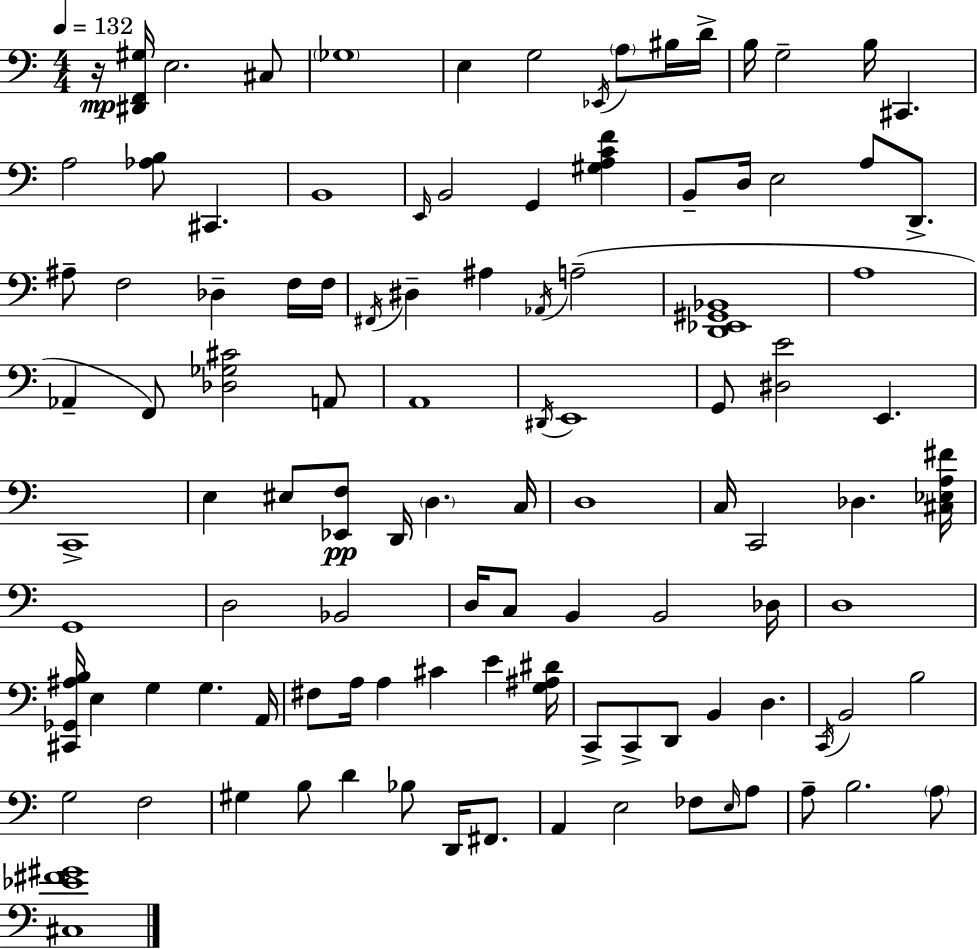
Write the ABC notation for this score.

X:1
T:
M:4/4
L:1/8
Q:1/4=132
K:C clef=bass
!mp!z/2 [^D,,F,,^G,]/2 E,6 ^C, | _G,8 | E,2 G,4 {/_E,,/2} A, ^B,/2 !accent!D/2 | B,/2 !tenuto!G,4 B,/2 ^C,,3 |
A,4 [_A,B,] ^C,,3 | B,,8 | {E,,/2} B,,4 G,,2 [^G,A,CF]2 | !tenuto!B,, D,/2 E,4 A, !accent!D,,3/2 |
!tenuto!^A, F,4 !tenuto!_D,2 F,/2 F,/2 | {/^F,,/2} !tenuto!^D,2 ^A,2 {/_A,,/2} (!tenuto!=A,4 | [D,,_E,,^G,,_B,,]8 | A,8 |
!tenuto!_A,,2 F,,) [_D,_G,^C]4 =A,, | A,,8 | {/^D,,/2} E,,8 | G,, [^D,E]4 E,,3 |
!accent!C,,8 | E,2 ^E, !pp![_E,,F,] D,,/2 D,3 C,/2 | D,8 | C,/2 C,,4 _D,3 [^C,_E,A,^F]/2 |
G,,8 | D,4 _B,,4 | D,/2 C, B,,2 B,,4 _D,/2 | D,8 |
[^C,,_G,,^A,B,]/2 E,2 =G,2 =G,3 =A,,/2 | ^F, A,/2 A,2 ^C2 E2 [G,^A,^D]/2 | !accent!C,, !accent!C,, D,, B,,2 D,3 | {/C,,/2} B,,4 B,4 |
G,4 F,4 | ^G,2 B, D2 _B, D,,/2 ^F,,3/2 | A,,2 E,4 _F, {E,/2} A, | !tenuto!A, B,6 A, |
[^C,_E^F^G]8 |]